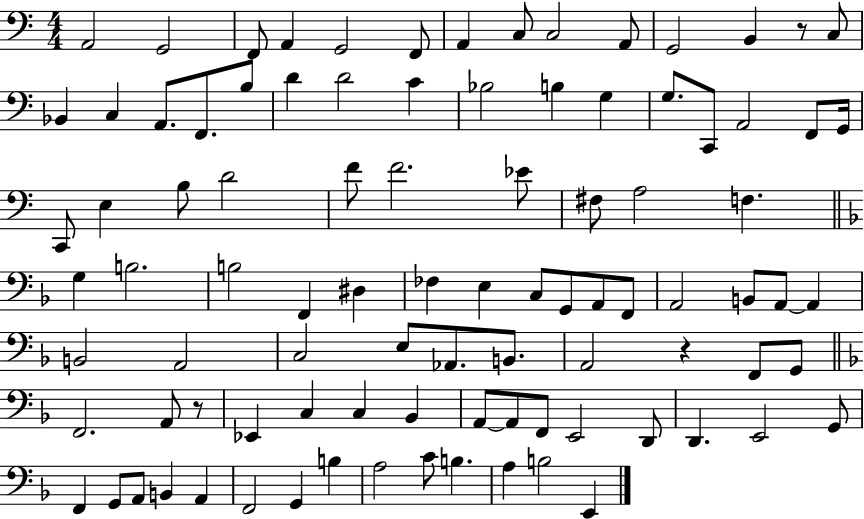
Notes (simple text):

A2/h G2/h F2/e A2/q G2/h F2/e A2/q C3/e C3/h A2/e G2/h B2/q R/e C3/e Bb2/q C3/q A2/e. F2/e. B3/e D4/q D4/h C4/q Bb3/h B3/q G3/q G3/e. C2/e A2/h F2/e G2/s C2/e E3/q B3/e D4/h F4/e F4/h. Eb4/e F#3/e A3/h F3/q. G3/q B3/h. B3/h F2/q D#3/q Fb3/q E3/q C3/e G2/e A2/e F2/e A2/h B2/e A2/e A2/q B2/h A2/h C3/h E3/e Ab2/e. B2/e. A2/h R/q F2/e G2/e F2/h. A2/e R/e Eb2/q C3/q C3/q Bb2/q A2/e A2/e F2/e E2/h D2/e D2/q. E2/h G2/e F2/q G2/e A2/e B2/q A2/q F2/h G2/q B3/q A3/h C4/e B3/q. A3/q B3/h E2/q